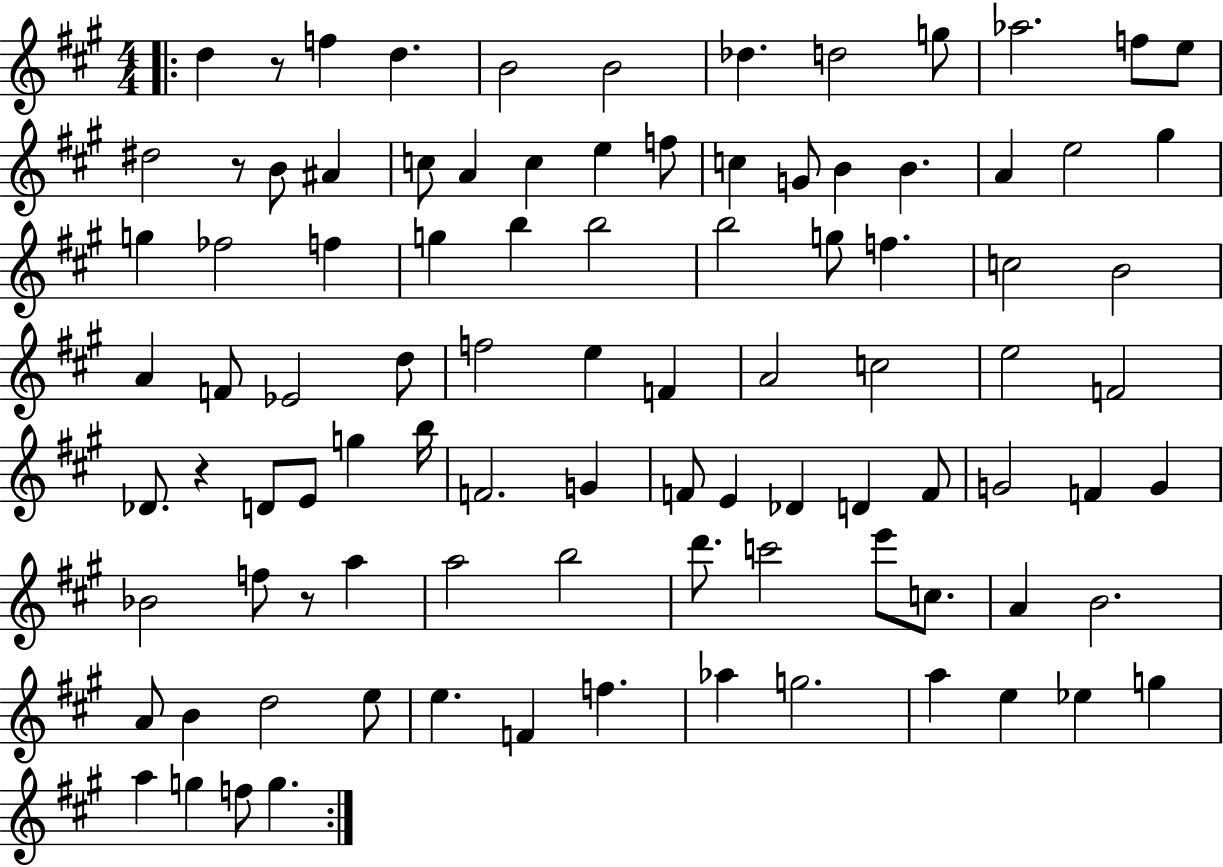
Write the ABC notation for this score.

X:1
T:
M:4/4
L:1/8
K:A
|: d2 z =f2 d3 | B4 B4 | _d3 =d4 =g | _a6 =f e |
^d4 z B ^A2 | =c A2 =c2 e2 =f | =c2 =G B2 B3 | A2 e4 g2 |
=g2 _f4 =f2 | =g2 b2 b4 | b4 =g =f3 | =c4 B4 |
A2 =F _E4 d | =f4 e2 =F2 | A4 =c4 | e4 =F4 |
_D3/2 z2 =D E =g2 b/2 | =F6 =G2 | =F E2 _D2 =D2 =F | =G4 =F2 =G2 |
_B4 =f z a2 | a4 b4 | d'3/2 =c'4 e' =c3/2 | A2 B6 |
A B2 d4 e | e3 =F2 =f3 | _a2 =g6 | a2 e2 _e2 =g2 |
a2 =g2 =f =g3 :|